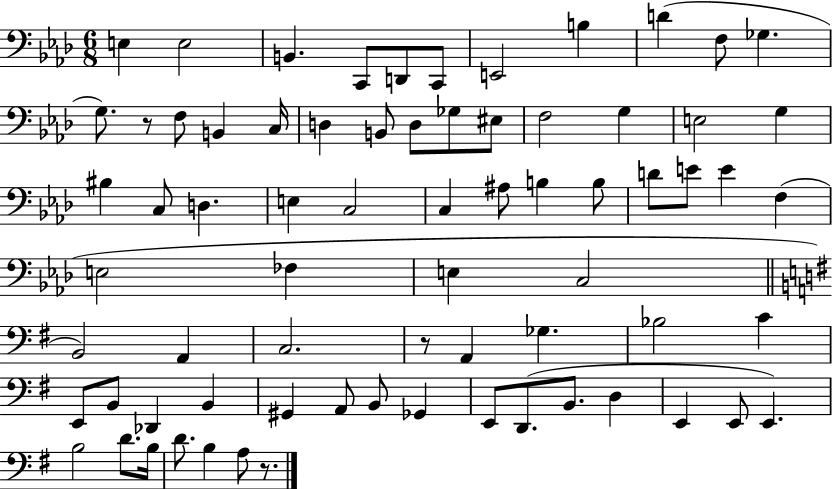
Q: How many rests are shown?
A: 3